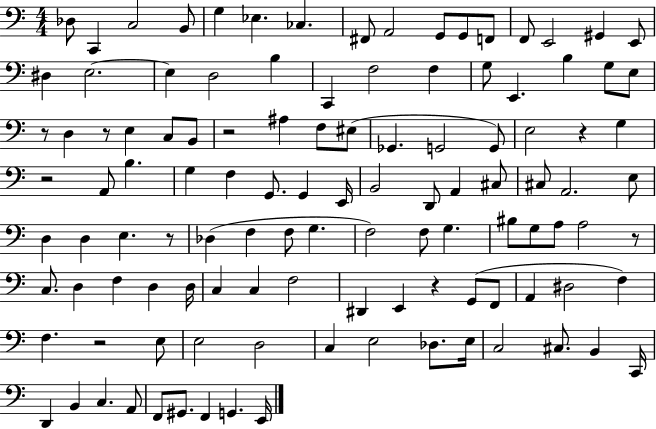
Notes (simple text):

Db3/e C2/q C3/h B2/e G3/q Eb3/q. Cb3/q. F#2/e A2/h G2/e G2/e F2/e F2/e E2/h G#2/q E2/e D#3/q E3/h. E3/q D3/h B3/q C2/q F3/h F3/q G3/e E2/q. B3/q G3/e E3/e R/e D3/q R/e E3/q C3/e B2/e R/h A#3/q F3/e E#3/e Gb2/q. G2/h G2/e E3/h R/q G3/q R/h A2/e B3/q. G3/q F3/q G2/e. G2/q E2/s B2/h D2/e A2/q C#3/e C#3/e A2/h. E3/e D3/q D3/q E3/q. R/e Db3/q F3/q F3/e G3/q. F3/h F3/e G3/q. B#3/e G3/e A3/e A3/h R/e C3/e. D3/q F3/q D3/q D3/s C3/q C3/q F3/h D#2/q E2/q R/q G2/e F2/e A2/q D#3/h F3/q F3/q. R/h E3/e E3/h D3/h C3/q E3/h Db3/e. E3/s C3/h C#3/e. B2/q C2/s D2/q B2/q C3/q. A2/e F2/e G#2/e. F2/q G2/q. E2/s